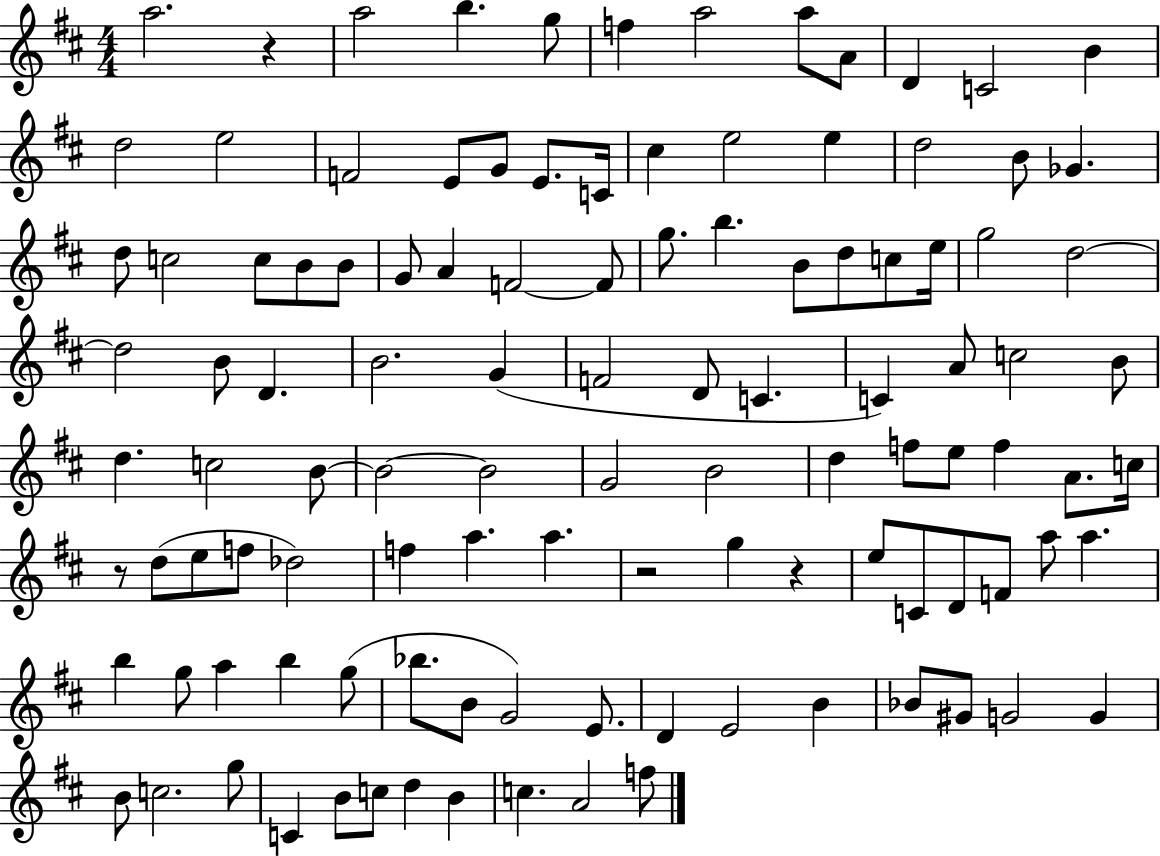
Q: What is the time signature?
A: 4/4